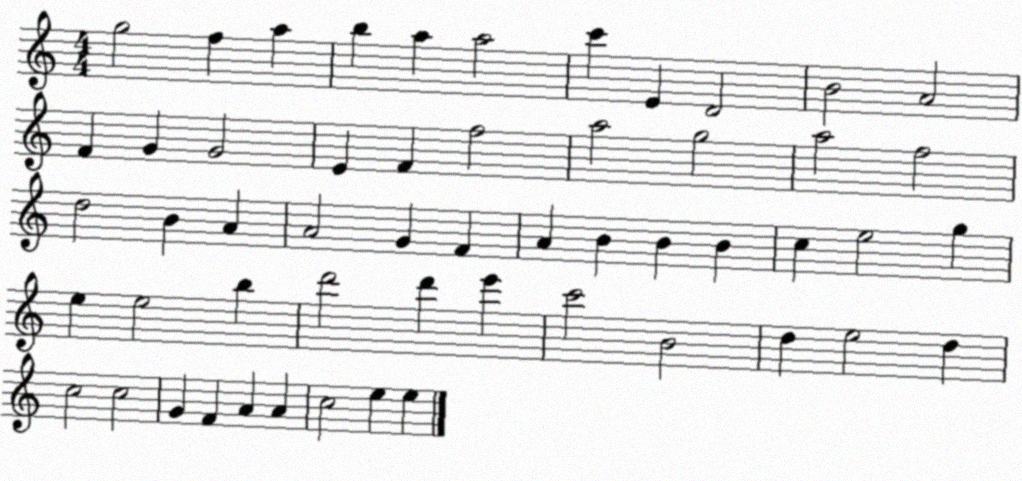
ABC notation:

X:1
T:
M:4/4
L:1/8
K:C
g4 f2 a2 | b2 a2 a4 | c'2 E2 D4 | B4 A4 |
F2 G2 G4 | E2 F2 f4 | a4 g4 | a4 f4 |
d4 B2 A2 | A4 G2 F2 | A2 B2 B2 B2 | c2 e4 g2 |
e2 e4 b2 | d'4 d'2 e'2 | c'4 B4 | d2 e4 d2 |
c4 c4 | G2 F2 A2 A2 | c4 e2 e2 |]